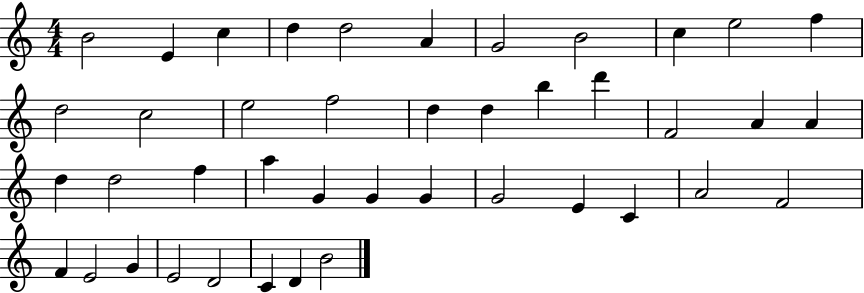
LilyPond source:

{
  \clef treble
  \numericTimeSignature
  \time 4/4
  \key c \major
  b'2 e'4 c''4 | d''4 d''2 a'4 | g'2 b'2 | c''4 e''2 f''4 | \break d''2 c''2 | e''2 f''2 | d''4 d''4 b''4 d'''4 | f'2 a'4 a'4 | \break d''4 d''2 f''4 | a''4 g'4 g'4 g'4 | g'2 e'4 c'4 | a'2 f'2 | \break f'4 e'2 g'4 | e'2 d'2 | c'4 d'4 b'2 | \bar "|."
}